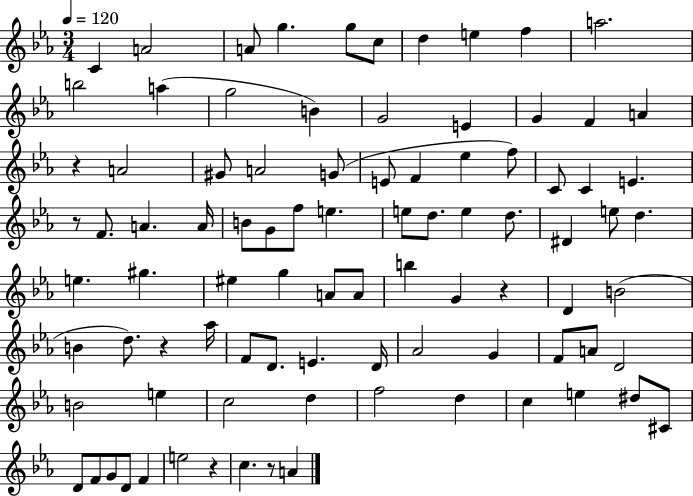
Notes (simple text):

C4/q A4/h A4/e G5/q. G5/e C5/e D5/q E5/q F5/q A5/h. B5/h A5/q G5/h B4/q G4/h E4/q G4/q F4/q A4/q R/q A4/h G#4/e A4/h G4/e E4/e F4/q Eb5/q F5/e C4/e C4/q E4/q. R/e F4/e. A4/q. A4/s B4/e G4/e F5/e E5/q. E5/e D5/e. E5/q D5/e. D#4/q E5/e D5/q. E5/q. G#5/q. E#5/q G5/q A4/e A4/e B5/q G4/q R/q D4/q B4/h B4/q D5/e. R/q Ab5/s F4/e D4/e. E4/q. D4/s Ab4/h G4/q F4/e A4/e D4/h B4/h E5/q C5/h D5/q F5/h D5/q C5/q E5/q D#5/e C#4/e D4/e F4/e G4/e D4/e F4/q E5/h R/q C5/q. R/e A4/q